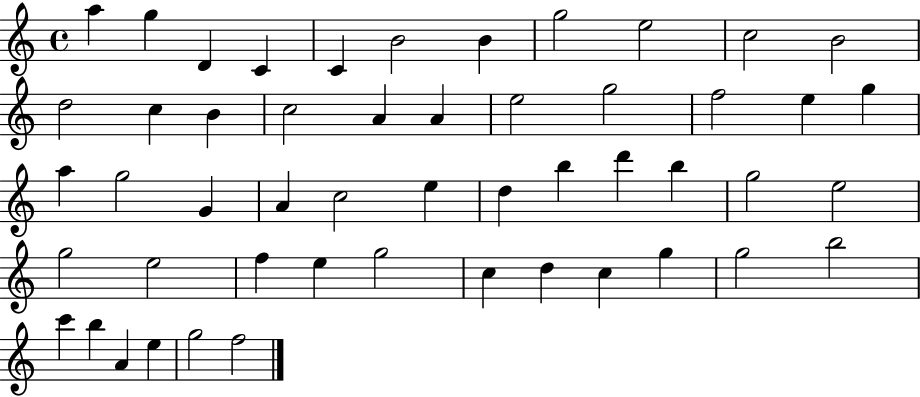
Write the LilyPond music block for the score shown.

{
  \clef treble
  \time 4/4
  \defaultTimeSignature
  \key c \major
  a''4 g''4 d'4 c'4 | c'4 b'2 b'4 | g''2 e''2 | c''2 b'2 | \break d''2 c''4 b'4 | c''2 a'4 a'4 | e''2 g''2 | f''2 e''4 g''4 | \break a''4 g''2 g'4 | a'4 c''2 e''4 | d''4 b''4 d'''4 b''4 | g''2 e''2 | \break g''2 e''2 | f''4 e''4 g''2 | c''4 d''4 c''4 g''4 | g''2 b''2 | \break c'''4 b''4 a'4 e''4 | g''2 f''2 | \bar "|."
}